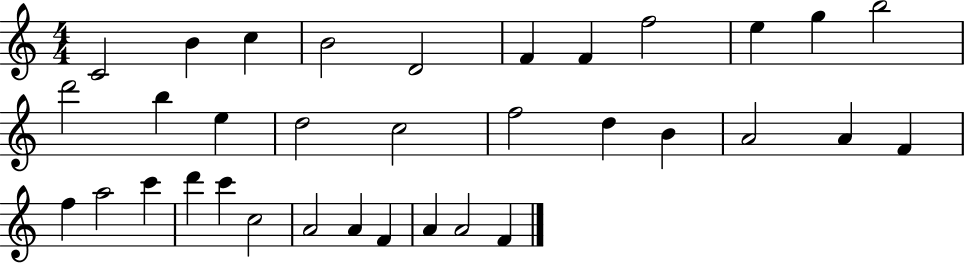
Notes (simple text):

C4/h B4/q C5/q B4/h D4/h F4/q F4/q F5/h E5/q G5/q B5/h D6/h B5/q E5/q D5/h C5/h F5/h D5/q B4/q A4/h A4/q F4/q F5/q A5/h C6/q D6/q C6/q C5/h A4/h A4/q F4/q A4/q A4/h F4/q